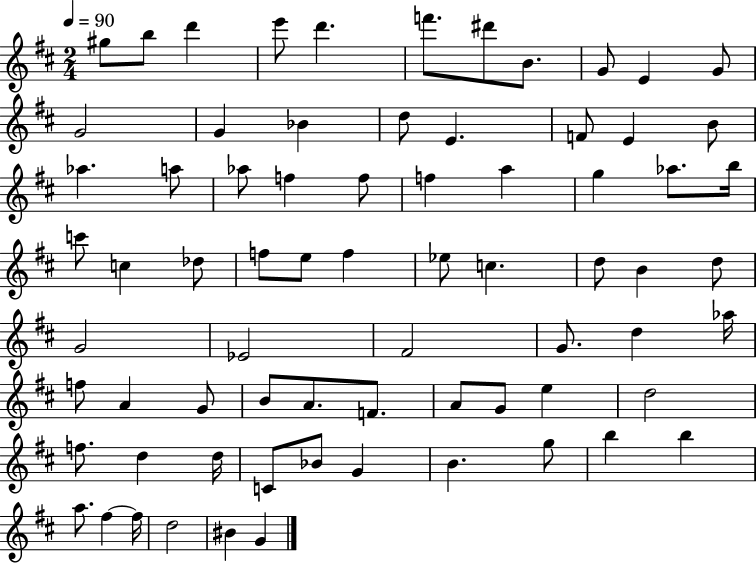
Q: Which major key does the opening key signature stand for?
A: D major